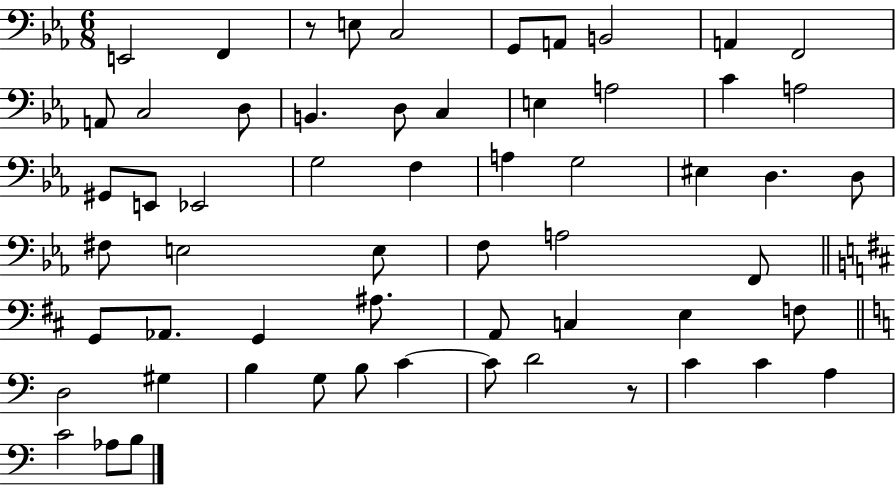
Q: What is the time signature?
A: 6/8